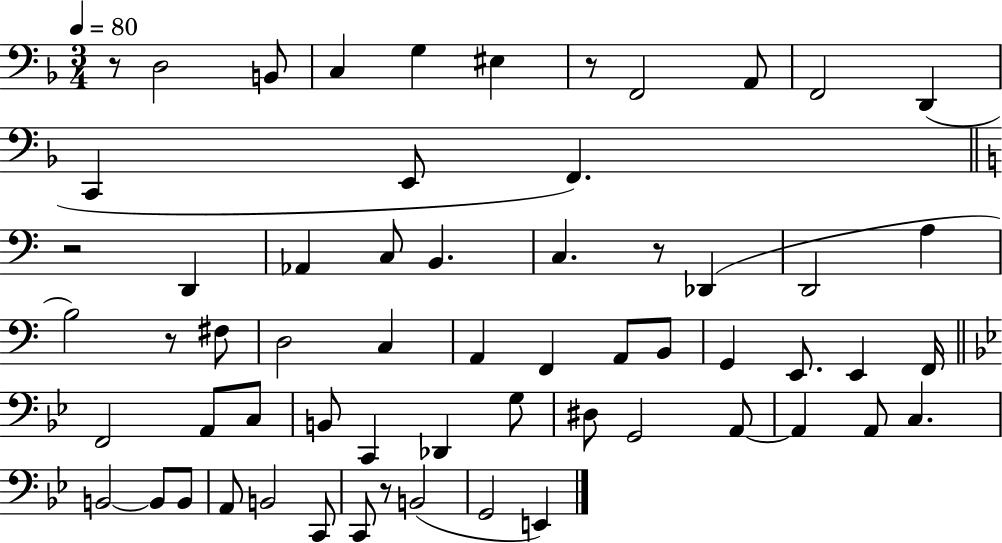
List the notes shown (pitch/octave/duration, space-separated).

R/e D3/h B2/e C3/q G3/q E#3/q R/e F2/h A2/e F2/h D2/q C2/q E2/e F2/q. R/h D2/q Ab2/q C3/e B2/q. C3/q. R/e Db2/q D2/h A3/q B3/h R/e F#3/e D3/h C3/q A2/q F2/q A2/e B2/e G2/q E2/e. E2/q F2/s F2/h A2/e C3/e B2/e C2/q Db2/q G3/e D#3/e G2/h A2/e A2/q A2/e C3/q. B2/h B2/e B2/e A2/e B2/h C2/e C2/e R/e B2/h G2/h E2/q